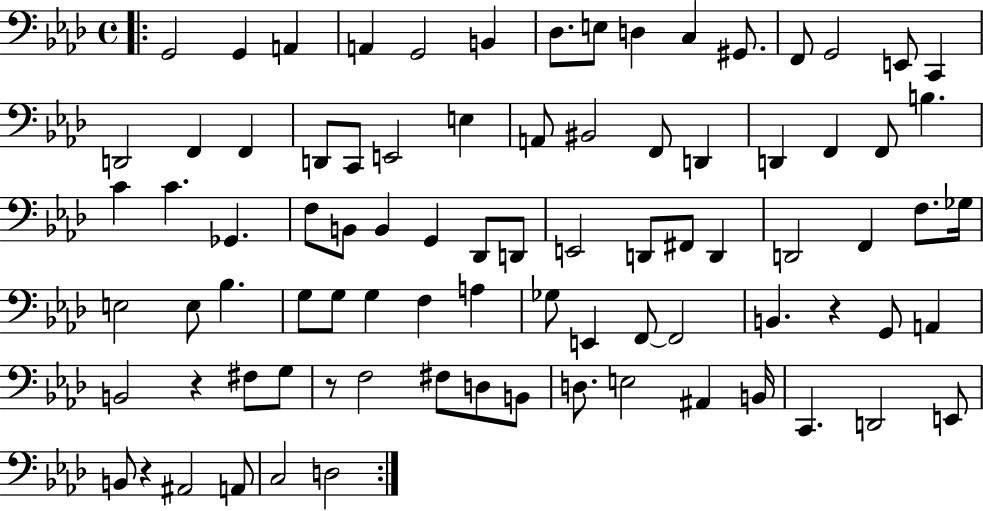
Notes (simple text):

G2/h G2/q A2/q A2/q G2/h B2/q Db3/e. E3/e D3/q C3/q G#2/e. F2/e G2/h E2/e C2/q D2/h F2/q F2/q D2/e C2/e E2/h E3/q A2/e B#2/h F2/e D2/q D2/q F2/q F2/e B3/q. C4/q C4/q. Gb2/q. F3/e B2/e B2/q G2/q Db2/e D2/e E2/h D2/e F#2/e D2/q D2/h F2/q F3/e. Gb3/s E3/h E3/e Bb3/q. G3/e G3/e G3/q F3/q A3/q Gb3/e E2/q F2/e F2/h B2/q. R/q G2/e A2/q B2/h R/q F#3/e G3/e R/e F3/h F#3/e D3/e B2/e D3/e. E3/h A#2/q B2/s C2/q. D2/h E2/e B2/e R/q A#2/h A2/e C3/h D3/h